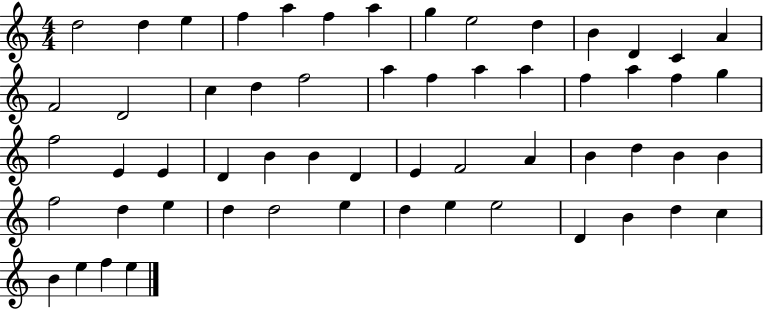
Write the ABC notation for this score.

X:1
T:
M:4/4
L:1/8
K:C
d4 d2 e2 | f2 a2 f2 a2 | g2 e4 d2 | B2 D2 C2 A2 |
F4 D4 | c2 d2 f4 | a2 f2 a2 a2 | f2 a2 f2 g2 |
f4 E2 E2 | D2 B2 B2 D2 | E2 F4 A2 | B2 d2 B2 B2 |
f4 d2 e2 | d2 d4 e2 | d2 e2 e4 | D2 B2 d2 c2 |
B2 e2 f2 e2 |]